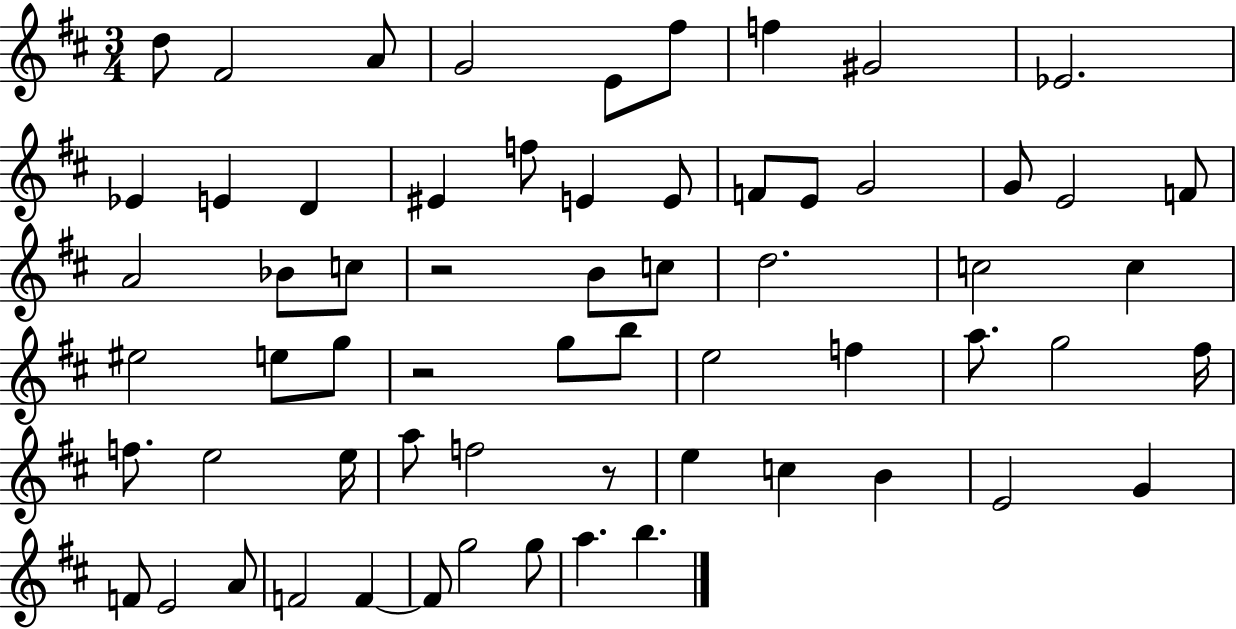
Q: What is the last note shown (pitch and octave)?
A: B5